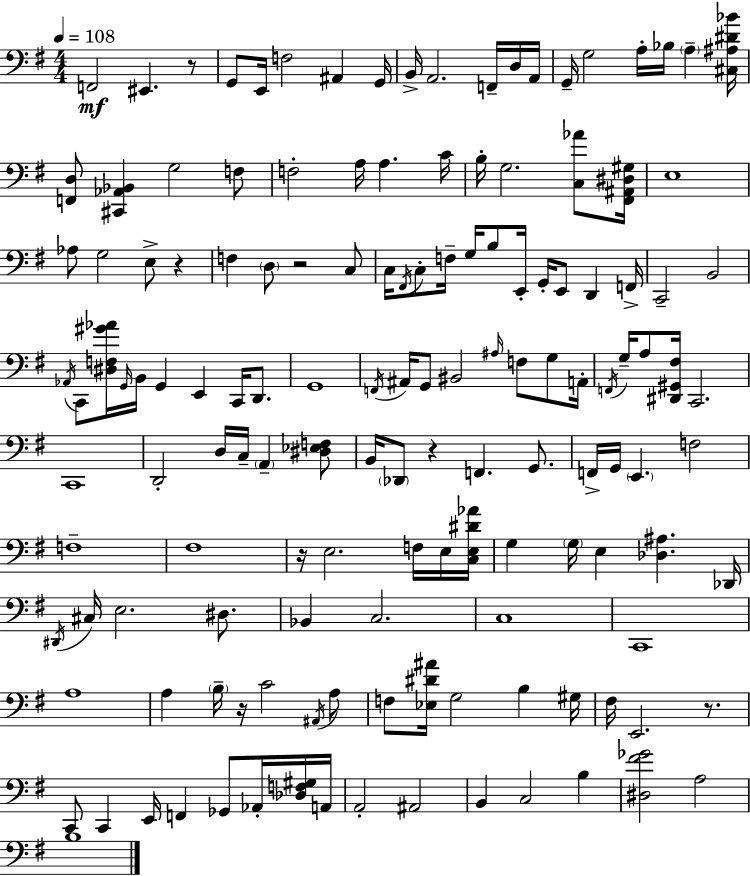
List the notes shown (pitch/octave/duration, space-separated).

F2/h E#2/q. R/e G2/e E2/s F3/h A#2/q G2/s B2/s A2/h. F2/s D3/s A2/s G2/s G3/h A3/s Bb3/s A3/q [C#3,A#3,D#4,Bb4]/s [F2,D3]/e [C#2,Ab2,Bb2]/q G3/h F3/e F3/h A3/s A3/q. C4/s B3/s G3/h. [C3,Ab4]/e [F#2,A#2,D#3,G#3]/s E3/w Ab3/e G3/h E3/e R/q F3/q D3/e R/h C3/e C3/s {F#2/s} C3/e F3/s G3/s B3/e E2/s G2/s E2/e D2/q F2/s C2/h B2/h {Ab2/s} C2/e [D#3,F3,G#4,Ab4]/s {G2/s} B2/s G2/q E2/q C2/s D2/e. G2/w {F2/s} A#2/s G2/e B#2/h {A#3/s} F3/e G3/e A2/s {F2/s} G3/s A3/e [D#2,G#2,F#3]/s C2/h. C2/w D2/h D3/s C3/s A2/q [D#3,Eb3,F3]/e B2/s Db2/e R/q F2/q. G2/e. F2/s G2/s E2/q. F3/h F3/w F#3/w R/s E3/h. F3/s E3/s [C3,E3,D#4,Ab4]/s G3/q G3/s E3/q [Db3,A#3]/q. Db2/s {D#2/s} C#3/s E3/h. D#3/e. Bb2/q C3/h. C3/w C2/w A3/w A3/q B3/s R/s C4/h {A#2/s} A3/e F3/e [Eb3,D#4,A#4]/s G3/h B3/q G#3/s F#3/s E2/h. R/e. C2/e C2/q E2/s F2/q Gb2/e Ab2/s [Db3,F3,G#3]/s A2/s A2/h A#2/h B2/q C3/h B3/q [D#3,F#4,Gb4]/h A3/h B3/w